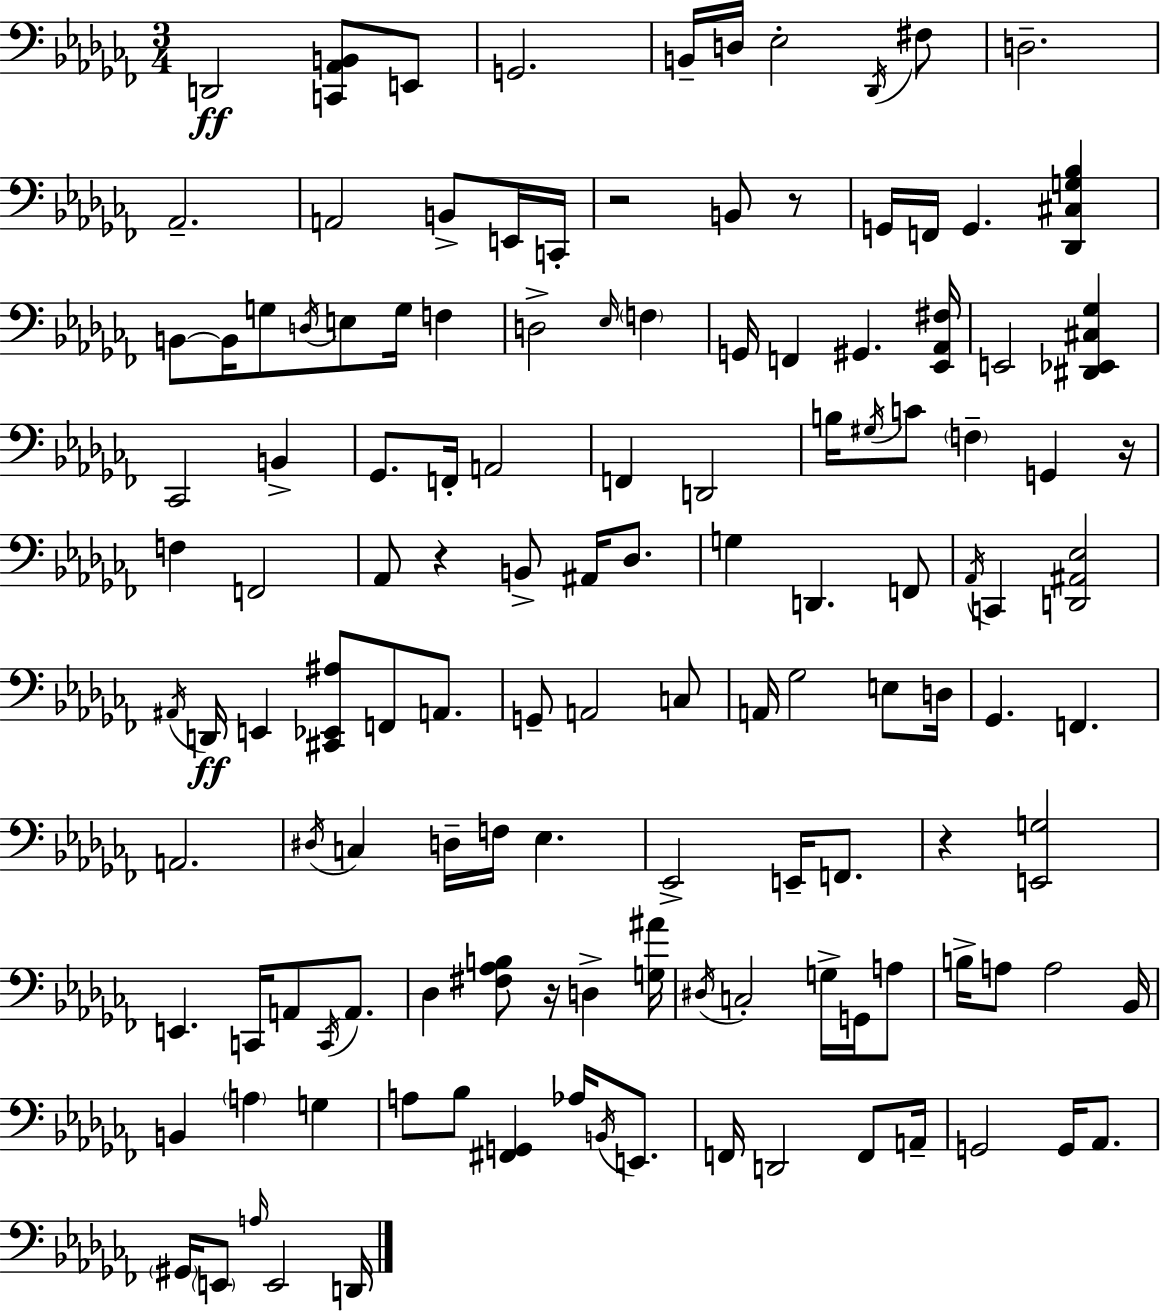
{
  \clef bass
  \numericTimeSignature
  \time 3/4
  \key aes \minor
  d,2\ff <c, aes, b,>8 e,8 | g,2. | b,16-- d16 ees2-. \acciaccatura { des,16 } fis8 | d2.-- | \break aes,2.-- | a,2 b,8-> e,16 c,16-. | r2 b,8 r8 | g,16 f,16 g,4. <des, cis g bes>4 | \break b,8~ b,16 g8 \acciaccatura { d16 } e8 g16 f4 | d2-> \grace { ees16 } \parenthesize f4 | g,16 f,4 gis,4. <ees, aes, fis>16 | e,2 <dis, ees, cis ges>4 | \break ces,2 b,4-> | ges,8. f,16-. a,2 | f,4 d,2 | b16 \acciaccatura { gis16 } c'8 \parenthesize f4-- g,4 r16 | \break f4 f,2 | aes,8 r4 b,8-> ais,16 des8. | g4 d,4. f,8 | \acciaccatura { aes,16 } c,4 <d, ais, ees>2 | \break \acciaccatura { ais,16 } d,16\ff e,4 <cis, ees, ais>8 f,8 a,8. | g,8-- a,2 c8 | a,16 ges2 e8 d16 | ges,4. f,4. | \break a,2. | \acciaccatura { dis16 } c4 d16-- f16 ees4. | ees,2-> e,16-- f,8. | r4 <e, g>2 | \break e,4. c,16 a,8 \acciaccatura { c,16 } a,8. | des4 <fis aes b>8 r16 d4-> <g ais'>16 | \acciaccatura { dis16 } c2-. g16-> g,16 a8 | b16-> a8 a2 bes,16 | \break b,4 \parenthesize a4 g4 | a8 bes8 <fis, g,>4 aes16 \acciaccatura { b,16 } e,8. | f,16 d,2 f,8 a,16-- | g,2 g,16 aes,8. | \break \parenthesize gis,16 \parenthesize e,8 \grace { a16 } e,2 d,16 | \bar "|."
}